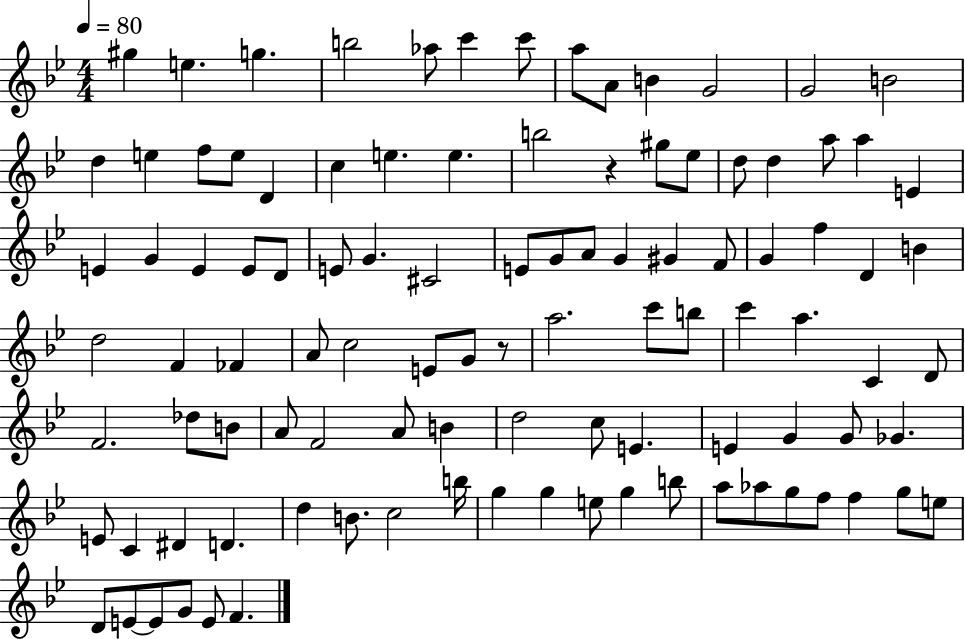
G#5/q E5/q. G5/q. B5/h Ab5/e C6/q C6/e A5/e A4/e B4/q G4/h G4/h B4/h D5/q E5/q F5/e E5/e D4/q C5/q E5/q. E5/q. B5/h R/q G#5/e Eb5/e D5/e D5/q A5/e A5/q E4/q E4/q G4/q E4/q E4/e D4/e E4/e G4/q. C#4/h E4/e G4/e A4/e G4/q G#4/q F4/e G4/q F5/q D4/q B4/q D5/h F4/q Fb4/q A4/e C5/h E4/e G4/e R/e A5/h. C6/e B5/e C6/q A5/q. C4/q D4/e F4/h. Db5/e B4/e A4/e F4/h A4/e B4/q D5/h C5/e E4/q. E4/q G4/q G4/e Gb4/q. E4/e C4/q D#4/q D4/q. D5/q B4/e. C5/h B5/s G5/q G5/q E5/e G5/q B5/e A5/e Ab5/e G5/e F5/e F5/q G5/e E5/e D4/e E4/e E4/e G4/e E4/e F4/q.